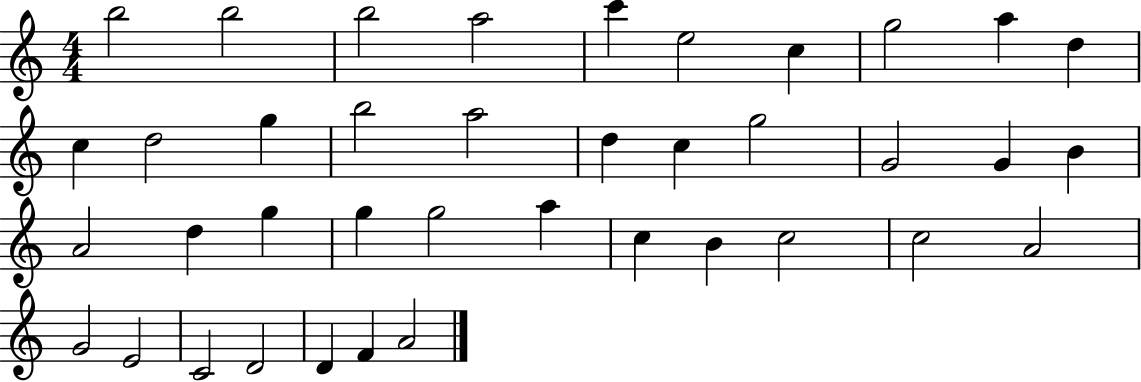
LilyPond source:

{
  \clef treble
  \numericTimeSignature
  \time 4/4
  \key c \major
  b''2 b''2 | b''2 a''2 | c'''4 e''2 c''4 | g''2 a''4 d''4 | \break c''4 d''2 g''4 | b''2 a''2 | d''4 c''4 g''2 | g'2 g'4 b'4 | \break a'2 d''4 g''4 | g''4 g''2 a''4 | c''4 b'4 c''2 | c''2 a'2 | \break g'2 e'2 | c'2 d'2 | d'4 f'4 a'2 | \bar "|."
}